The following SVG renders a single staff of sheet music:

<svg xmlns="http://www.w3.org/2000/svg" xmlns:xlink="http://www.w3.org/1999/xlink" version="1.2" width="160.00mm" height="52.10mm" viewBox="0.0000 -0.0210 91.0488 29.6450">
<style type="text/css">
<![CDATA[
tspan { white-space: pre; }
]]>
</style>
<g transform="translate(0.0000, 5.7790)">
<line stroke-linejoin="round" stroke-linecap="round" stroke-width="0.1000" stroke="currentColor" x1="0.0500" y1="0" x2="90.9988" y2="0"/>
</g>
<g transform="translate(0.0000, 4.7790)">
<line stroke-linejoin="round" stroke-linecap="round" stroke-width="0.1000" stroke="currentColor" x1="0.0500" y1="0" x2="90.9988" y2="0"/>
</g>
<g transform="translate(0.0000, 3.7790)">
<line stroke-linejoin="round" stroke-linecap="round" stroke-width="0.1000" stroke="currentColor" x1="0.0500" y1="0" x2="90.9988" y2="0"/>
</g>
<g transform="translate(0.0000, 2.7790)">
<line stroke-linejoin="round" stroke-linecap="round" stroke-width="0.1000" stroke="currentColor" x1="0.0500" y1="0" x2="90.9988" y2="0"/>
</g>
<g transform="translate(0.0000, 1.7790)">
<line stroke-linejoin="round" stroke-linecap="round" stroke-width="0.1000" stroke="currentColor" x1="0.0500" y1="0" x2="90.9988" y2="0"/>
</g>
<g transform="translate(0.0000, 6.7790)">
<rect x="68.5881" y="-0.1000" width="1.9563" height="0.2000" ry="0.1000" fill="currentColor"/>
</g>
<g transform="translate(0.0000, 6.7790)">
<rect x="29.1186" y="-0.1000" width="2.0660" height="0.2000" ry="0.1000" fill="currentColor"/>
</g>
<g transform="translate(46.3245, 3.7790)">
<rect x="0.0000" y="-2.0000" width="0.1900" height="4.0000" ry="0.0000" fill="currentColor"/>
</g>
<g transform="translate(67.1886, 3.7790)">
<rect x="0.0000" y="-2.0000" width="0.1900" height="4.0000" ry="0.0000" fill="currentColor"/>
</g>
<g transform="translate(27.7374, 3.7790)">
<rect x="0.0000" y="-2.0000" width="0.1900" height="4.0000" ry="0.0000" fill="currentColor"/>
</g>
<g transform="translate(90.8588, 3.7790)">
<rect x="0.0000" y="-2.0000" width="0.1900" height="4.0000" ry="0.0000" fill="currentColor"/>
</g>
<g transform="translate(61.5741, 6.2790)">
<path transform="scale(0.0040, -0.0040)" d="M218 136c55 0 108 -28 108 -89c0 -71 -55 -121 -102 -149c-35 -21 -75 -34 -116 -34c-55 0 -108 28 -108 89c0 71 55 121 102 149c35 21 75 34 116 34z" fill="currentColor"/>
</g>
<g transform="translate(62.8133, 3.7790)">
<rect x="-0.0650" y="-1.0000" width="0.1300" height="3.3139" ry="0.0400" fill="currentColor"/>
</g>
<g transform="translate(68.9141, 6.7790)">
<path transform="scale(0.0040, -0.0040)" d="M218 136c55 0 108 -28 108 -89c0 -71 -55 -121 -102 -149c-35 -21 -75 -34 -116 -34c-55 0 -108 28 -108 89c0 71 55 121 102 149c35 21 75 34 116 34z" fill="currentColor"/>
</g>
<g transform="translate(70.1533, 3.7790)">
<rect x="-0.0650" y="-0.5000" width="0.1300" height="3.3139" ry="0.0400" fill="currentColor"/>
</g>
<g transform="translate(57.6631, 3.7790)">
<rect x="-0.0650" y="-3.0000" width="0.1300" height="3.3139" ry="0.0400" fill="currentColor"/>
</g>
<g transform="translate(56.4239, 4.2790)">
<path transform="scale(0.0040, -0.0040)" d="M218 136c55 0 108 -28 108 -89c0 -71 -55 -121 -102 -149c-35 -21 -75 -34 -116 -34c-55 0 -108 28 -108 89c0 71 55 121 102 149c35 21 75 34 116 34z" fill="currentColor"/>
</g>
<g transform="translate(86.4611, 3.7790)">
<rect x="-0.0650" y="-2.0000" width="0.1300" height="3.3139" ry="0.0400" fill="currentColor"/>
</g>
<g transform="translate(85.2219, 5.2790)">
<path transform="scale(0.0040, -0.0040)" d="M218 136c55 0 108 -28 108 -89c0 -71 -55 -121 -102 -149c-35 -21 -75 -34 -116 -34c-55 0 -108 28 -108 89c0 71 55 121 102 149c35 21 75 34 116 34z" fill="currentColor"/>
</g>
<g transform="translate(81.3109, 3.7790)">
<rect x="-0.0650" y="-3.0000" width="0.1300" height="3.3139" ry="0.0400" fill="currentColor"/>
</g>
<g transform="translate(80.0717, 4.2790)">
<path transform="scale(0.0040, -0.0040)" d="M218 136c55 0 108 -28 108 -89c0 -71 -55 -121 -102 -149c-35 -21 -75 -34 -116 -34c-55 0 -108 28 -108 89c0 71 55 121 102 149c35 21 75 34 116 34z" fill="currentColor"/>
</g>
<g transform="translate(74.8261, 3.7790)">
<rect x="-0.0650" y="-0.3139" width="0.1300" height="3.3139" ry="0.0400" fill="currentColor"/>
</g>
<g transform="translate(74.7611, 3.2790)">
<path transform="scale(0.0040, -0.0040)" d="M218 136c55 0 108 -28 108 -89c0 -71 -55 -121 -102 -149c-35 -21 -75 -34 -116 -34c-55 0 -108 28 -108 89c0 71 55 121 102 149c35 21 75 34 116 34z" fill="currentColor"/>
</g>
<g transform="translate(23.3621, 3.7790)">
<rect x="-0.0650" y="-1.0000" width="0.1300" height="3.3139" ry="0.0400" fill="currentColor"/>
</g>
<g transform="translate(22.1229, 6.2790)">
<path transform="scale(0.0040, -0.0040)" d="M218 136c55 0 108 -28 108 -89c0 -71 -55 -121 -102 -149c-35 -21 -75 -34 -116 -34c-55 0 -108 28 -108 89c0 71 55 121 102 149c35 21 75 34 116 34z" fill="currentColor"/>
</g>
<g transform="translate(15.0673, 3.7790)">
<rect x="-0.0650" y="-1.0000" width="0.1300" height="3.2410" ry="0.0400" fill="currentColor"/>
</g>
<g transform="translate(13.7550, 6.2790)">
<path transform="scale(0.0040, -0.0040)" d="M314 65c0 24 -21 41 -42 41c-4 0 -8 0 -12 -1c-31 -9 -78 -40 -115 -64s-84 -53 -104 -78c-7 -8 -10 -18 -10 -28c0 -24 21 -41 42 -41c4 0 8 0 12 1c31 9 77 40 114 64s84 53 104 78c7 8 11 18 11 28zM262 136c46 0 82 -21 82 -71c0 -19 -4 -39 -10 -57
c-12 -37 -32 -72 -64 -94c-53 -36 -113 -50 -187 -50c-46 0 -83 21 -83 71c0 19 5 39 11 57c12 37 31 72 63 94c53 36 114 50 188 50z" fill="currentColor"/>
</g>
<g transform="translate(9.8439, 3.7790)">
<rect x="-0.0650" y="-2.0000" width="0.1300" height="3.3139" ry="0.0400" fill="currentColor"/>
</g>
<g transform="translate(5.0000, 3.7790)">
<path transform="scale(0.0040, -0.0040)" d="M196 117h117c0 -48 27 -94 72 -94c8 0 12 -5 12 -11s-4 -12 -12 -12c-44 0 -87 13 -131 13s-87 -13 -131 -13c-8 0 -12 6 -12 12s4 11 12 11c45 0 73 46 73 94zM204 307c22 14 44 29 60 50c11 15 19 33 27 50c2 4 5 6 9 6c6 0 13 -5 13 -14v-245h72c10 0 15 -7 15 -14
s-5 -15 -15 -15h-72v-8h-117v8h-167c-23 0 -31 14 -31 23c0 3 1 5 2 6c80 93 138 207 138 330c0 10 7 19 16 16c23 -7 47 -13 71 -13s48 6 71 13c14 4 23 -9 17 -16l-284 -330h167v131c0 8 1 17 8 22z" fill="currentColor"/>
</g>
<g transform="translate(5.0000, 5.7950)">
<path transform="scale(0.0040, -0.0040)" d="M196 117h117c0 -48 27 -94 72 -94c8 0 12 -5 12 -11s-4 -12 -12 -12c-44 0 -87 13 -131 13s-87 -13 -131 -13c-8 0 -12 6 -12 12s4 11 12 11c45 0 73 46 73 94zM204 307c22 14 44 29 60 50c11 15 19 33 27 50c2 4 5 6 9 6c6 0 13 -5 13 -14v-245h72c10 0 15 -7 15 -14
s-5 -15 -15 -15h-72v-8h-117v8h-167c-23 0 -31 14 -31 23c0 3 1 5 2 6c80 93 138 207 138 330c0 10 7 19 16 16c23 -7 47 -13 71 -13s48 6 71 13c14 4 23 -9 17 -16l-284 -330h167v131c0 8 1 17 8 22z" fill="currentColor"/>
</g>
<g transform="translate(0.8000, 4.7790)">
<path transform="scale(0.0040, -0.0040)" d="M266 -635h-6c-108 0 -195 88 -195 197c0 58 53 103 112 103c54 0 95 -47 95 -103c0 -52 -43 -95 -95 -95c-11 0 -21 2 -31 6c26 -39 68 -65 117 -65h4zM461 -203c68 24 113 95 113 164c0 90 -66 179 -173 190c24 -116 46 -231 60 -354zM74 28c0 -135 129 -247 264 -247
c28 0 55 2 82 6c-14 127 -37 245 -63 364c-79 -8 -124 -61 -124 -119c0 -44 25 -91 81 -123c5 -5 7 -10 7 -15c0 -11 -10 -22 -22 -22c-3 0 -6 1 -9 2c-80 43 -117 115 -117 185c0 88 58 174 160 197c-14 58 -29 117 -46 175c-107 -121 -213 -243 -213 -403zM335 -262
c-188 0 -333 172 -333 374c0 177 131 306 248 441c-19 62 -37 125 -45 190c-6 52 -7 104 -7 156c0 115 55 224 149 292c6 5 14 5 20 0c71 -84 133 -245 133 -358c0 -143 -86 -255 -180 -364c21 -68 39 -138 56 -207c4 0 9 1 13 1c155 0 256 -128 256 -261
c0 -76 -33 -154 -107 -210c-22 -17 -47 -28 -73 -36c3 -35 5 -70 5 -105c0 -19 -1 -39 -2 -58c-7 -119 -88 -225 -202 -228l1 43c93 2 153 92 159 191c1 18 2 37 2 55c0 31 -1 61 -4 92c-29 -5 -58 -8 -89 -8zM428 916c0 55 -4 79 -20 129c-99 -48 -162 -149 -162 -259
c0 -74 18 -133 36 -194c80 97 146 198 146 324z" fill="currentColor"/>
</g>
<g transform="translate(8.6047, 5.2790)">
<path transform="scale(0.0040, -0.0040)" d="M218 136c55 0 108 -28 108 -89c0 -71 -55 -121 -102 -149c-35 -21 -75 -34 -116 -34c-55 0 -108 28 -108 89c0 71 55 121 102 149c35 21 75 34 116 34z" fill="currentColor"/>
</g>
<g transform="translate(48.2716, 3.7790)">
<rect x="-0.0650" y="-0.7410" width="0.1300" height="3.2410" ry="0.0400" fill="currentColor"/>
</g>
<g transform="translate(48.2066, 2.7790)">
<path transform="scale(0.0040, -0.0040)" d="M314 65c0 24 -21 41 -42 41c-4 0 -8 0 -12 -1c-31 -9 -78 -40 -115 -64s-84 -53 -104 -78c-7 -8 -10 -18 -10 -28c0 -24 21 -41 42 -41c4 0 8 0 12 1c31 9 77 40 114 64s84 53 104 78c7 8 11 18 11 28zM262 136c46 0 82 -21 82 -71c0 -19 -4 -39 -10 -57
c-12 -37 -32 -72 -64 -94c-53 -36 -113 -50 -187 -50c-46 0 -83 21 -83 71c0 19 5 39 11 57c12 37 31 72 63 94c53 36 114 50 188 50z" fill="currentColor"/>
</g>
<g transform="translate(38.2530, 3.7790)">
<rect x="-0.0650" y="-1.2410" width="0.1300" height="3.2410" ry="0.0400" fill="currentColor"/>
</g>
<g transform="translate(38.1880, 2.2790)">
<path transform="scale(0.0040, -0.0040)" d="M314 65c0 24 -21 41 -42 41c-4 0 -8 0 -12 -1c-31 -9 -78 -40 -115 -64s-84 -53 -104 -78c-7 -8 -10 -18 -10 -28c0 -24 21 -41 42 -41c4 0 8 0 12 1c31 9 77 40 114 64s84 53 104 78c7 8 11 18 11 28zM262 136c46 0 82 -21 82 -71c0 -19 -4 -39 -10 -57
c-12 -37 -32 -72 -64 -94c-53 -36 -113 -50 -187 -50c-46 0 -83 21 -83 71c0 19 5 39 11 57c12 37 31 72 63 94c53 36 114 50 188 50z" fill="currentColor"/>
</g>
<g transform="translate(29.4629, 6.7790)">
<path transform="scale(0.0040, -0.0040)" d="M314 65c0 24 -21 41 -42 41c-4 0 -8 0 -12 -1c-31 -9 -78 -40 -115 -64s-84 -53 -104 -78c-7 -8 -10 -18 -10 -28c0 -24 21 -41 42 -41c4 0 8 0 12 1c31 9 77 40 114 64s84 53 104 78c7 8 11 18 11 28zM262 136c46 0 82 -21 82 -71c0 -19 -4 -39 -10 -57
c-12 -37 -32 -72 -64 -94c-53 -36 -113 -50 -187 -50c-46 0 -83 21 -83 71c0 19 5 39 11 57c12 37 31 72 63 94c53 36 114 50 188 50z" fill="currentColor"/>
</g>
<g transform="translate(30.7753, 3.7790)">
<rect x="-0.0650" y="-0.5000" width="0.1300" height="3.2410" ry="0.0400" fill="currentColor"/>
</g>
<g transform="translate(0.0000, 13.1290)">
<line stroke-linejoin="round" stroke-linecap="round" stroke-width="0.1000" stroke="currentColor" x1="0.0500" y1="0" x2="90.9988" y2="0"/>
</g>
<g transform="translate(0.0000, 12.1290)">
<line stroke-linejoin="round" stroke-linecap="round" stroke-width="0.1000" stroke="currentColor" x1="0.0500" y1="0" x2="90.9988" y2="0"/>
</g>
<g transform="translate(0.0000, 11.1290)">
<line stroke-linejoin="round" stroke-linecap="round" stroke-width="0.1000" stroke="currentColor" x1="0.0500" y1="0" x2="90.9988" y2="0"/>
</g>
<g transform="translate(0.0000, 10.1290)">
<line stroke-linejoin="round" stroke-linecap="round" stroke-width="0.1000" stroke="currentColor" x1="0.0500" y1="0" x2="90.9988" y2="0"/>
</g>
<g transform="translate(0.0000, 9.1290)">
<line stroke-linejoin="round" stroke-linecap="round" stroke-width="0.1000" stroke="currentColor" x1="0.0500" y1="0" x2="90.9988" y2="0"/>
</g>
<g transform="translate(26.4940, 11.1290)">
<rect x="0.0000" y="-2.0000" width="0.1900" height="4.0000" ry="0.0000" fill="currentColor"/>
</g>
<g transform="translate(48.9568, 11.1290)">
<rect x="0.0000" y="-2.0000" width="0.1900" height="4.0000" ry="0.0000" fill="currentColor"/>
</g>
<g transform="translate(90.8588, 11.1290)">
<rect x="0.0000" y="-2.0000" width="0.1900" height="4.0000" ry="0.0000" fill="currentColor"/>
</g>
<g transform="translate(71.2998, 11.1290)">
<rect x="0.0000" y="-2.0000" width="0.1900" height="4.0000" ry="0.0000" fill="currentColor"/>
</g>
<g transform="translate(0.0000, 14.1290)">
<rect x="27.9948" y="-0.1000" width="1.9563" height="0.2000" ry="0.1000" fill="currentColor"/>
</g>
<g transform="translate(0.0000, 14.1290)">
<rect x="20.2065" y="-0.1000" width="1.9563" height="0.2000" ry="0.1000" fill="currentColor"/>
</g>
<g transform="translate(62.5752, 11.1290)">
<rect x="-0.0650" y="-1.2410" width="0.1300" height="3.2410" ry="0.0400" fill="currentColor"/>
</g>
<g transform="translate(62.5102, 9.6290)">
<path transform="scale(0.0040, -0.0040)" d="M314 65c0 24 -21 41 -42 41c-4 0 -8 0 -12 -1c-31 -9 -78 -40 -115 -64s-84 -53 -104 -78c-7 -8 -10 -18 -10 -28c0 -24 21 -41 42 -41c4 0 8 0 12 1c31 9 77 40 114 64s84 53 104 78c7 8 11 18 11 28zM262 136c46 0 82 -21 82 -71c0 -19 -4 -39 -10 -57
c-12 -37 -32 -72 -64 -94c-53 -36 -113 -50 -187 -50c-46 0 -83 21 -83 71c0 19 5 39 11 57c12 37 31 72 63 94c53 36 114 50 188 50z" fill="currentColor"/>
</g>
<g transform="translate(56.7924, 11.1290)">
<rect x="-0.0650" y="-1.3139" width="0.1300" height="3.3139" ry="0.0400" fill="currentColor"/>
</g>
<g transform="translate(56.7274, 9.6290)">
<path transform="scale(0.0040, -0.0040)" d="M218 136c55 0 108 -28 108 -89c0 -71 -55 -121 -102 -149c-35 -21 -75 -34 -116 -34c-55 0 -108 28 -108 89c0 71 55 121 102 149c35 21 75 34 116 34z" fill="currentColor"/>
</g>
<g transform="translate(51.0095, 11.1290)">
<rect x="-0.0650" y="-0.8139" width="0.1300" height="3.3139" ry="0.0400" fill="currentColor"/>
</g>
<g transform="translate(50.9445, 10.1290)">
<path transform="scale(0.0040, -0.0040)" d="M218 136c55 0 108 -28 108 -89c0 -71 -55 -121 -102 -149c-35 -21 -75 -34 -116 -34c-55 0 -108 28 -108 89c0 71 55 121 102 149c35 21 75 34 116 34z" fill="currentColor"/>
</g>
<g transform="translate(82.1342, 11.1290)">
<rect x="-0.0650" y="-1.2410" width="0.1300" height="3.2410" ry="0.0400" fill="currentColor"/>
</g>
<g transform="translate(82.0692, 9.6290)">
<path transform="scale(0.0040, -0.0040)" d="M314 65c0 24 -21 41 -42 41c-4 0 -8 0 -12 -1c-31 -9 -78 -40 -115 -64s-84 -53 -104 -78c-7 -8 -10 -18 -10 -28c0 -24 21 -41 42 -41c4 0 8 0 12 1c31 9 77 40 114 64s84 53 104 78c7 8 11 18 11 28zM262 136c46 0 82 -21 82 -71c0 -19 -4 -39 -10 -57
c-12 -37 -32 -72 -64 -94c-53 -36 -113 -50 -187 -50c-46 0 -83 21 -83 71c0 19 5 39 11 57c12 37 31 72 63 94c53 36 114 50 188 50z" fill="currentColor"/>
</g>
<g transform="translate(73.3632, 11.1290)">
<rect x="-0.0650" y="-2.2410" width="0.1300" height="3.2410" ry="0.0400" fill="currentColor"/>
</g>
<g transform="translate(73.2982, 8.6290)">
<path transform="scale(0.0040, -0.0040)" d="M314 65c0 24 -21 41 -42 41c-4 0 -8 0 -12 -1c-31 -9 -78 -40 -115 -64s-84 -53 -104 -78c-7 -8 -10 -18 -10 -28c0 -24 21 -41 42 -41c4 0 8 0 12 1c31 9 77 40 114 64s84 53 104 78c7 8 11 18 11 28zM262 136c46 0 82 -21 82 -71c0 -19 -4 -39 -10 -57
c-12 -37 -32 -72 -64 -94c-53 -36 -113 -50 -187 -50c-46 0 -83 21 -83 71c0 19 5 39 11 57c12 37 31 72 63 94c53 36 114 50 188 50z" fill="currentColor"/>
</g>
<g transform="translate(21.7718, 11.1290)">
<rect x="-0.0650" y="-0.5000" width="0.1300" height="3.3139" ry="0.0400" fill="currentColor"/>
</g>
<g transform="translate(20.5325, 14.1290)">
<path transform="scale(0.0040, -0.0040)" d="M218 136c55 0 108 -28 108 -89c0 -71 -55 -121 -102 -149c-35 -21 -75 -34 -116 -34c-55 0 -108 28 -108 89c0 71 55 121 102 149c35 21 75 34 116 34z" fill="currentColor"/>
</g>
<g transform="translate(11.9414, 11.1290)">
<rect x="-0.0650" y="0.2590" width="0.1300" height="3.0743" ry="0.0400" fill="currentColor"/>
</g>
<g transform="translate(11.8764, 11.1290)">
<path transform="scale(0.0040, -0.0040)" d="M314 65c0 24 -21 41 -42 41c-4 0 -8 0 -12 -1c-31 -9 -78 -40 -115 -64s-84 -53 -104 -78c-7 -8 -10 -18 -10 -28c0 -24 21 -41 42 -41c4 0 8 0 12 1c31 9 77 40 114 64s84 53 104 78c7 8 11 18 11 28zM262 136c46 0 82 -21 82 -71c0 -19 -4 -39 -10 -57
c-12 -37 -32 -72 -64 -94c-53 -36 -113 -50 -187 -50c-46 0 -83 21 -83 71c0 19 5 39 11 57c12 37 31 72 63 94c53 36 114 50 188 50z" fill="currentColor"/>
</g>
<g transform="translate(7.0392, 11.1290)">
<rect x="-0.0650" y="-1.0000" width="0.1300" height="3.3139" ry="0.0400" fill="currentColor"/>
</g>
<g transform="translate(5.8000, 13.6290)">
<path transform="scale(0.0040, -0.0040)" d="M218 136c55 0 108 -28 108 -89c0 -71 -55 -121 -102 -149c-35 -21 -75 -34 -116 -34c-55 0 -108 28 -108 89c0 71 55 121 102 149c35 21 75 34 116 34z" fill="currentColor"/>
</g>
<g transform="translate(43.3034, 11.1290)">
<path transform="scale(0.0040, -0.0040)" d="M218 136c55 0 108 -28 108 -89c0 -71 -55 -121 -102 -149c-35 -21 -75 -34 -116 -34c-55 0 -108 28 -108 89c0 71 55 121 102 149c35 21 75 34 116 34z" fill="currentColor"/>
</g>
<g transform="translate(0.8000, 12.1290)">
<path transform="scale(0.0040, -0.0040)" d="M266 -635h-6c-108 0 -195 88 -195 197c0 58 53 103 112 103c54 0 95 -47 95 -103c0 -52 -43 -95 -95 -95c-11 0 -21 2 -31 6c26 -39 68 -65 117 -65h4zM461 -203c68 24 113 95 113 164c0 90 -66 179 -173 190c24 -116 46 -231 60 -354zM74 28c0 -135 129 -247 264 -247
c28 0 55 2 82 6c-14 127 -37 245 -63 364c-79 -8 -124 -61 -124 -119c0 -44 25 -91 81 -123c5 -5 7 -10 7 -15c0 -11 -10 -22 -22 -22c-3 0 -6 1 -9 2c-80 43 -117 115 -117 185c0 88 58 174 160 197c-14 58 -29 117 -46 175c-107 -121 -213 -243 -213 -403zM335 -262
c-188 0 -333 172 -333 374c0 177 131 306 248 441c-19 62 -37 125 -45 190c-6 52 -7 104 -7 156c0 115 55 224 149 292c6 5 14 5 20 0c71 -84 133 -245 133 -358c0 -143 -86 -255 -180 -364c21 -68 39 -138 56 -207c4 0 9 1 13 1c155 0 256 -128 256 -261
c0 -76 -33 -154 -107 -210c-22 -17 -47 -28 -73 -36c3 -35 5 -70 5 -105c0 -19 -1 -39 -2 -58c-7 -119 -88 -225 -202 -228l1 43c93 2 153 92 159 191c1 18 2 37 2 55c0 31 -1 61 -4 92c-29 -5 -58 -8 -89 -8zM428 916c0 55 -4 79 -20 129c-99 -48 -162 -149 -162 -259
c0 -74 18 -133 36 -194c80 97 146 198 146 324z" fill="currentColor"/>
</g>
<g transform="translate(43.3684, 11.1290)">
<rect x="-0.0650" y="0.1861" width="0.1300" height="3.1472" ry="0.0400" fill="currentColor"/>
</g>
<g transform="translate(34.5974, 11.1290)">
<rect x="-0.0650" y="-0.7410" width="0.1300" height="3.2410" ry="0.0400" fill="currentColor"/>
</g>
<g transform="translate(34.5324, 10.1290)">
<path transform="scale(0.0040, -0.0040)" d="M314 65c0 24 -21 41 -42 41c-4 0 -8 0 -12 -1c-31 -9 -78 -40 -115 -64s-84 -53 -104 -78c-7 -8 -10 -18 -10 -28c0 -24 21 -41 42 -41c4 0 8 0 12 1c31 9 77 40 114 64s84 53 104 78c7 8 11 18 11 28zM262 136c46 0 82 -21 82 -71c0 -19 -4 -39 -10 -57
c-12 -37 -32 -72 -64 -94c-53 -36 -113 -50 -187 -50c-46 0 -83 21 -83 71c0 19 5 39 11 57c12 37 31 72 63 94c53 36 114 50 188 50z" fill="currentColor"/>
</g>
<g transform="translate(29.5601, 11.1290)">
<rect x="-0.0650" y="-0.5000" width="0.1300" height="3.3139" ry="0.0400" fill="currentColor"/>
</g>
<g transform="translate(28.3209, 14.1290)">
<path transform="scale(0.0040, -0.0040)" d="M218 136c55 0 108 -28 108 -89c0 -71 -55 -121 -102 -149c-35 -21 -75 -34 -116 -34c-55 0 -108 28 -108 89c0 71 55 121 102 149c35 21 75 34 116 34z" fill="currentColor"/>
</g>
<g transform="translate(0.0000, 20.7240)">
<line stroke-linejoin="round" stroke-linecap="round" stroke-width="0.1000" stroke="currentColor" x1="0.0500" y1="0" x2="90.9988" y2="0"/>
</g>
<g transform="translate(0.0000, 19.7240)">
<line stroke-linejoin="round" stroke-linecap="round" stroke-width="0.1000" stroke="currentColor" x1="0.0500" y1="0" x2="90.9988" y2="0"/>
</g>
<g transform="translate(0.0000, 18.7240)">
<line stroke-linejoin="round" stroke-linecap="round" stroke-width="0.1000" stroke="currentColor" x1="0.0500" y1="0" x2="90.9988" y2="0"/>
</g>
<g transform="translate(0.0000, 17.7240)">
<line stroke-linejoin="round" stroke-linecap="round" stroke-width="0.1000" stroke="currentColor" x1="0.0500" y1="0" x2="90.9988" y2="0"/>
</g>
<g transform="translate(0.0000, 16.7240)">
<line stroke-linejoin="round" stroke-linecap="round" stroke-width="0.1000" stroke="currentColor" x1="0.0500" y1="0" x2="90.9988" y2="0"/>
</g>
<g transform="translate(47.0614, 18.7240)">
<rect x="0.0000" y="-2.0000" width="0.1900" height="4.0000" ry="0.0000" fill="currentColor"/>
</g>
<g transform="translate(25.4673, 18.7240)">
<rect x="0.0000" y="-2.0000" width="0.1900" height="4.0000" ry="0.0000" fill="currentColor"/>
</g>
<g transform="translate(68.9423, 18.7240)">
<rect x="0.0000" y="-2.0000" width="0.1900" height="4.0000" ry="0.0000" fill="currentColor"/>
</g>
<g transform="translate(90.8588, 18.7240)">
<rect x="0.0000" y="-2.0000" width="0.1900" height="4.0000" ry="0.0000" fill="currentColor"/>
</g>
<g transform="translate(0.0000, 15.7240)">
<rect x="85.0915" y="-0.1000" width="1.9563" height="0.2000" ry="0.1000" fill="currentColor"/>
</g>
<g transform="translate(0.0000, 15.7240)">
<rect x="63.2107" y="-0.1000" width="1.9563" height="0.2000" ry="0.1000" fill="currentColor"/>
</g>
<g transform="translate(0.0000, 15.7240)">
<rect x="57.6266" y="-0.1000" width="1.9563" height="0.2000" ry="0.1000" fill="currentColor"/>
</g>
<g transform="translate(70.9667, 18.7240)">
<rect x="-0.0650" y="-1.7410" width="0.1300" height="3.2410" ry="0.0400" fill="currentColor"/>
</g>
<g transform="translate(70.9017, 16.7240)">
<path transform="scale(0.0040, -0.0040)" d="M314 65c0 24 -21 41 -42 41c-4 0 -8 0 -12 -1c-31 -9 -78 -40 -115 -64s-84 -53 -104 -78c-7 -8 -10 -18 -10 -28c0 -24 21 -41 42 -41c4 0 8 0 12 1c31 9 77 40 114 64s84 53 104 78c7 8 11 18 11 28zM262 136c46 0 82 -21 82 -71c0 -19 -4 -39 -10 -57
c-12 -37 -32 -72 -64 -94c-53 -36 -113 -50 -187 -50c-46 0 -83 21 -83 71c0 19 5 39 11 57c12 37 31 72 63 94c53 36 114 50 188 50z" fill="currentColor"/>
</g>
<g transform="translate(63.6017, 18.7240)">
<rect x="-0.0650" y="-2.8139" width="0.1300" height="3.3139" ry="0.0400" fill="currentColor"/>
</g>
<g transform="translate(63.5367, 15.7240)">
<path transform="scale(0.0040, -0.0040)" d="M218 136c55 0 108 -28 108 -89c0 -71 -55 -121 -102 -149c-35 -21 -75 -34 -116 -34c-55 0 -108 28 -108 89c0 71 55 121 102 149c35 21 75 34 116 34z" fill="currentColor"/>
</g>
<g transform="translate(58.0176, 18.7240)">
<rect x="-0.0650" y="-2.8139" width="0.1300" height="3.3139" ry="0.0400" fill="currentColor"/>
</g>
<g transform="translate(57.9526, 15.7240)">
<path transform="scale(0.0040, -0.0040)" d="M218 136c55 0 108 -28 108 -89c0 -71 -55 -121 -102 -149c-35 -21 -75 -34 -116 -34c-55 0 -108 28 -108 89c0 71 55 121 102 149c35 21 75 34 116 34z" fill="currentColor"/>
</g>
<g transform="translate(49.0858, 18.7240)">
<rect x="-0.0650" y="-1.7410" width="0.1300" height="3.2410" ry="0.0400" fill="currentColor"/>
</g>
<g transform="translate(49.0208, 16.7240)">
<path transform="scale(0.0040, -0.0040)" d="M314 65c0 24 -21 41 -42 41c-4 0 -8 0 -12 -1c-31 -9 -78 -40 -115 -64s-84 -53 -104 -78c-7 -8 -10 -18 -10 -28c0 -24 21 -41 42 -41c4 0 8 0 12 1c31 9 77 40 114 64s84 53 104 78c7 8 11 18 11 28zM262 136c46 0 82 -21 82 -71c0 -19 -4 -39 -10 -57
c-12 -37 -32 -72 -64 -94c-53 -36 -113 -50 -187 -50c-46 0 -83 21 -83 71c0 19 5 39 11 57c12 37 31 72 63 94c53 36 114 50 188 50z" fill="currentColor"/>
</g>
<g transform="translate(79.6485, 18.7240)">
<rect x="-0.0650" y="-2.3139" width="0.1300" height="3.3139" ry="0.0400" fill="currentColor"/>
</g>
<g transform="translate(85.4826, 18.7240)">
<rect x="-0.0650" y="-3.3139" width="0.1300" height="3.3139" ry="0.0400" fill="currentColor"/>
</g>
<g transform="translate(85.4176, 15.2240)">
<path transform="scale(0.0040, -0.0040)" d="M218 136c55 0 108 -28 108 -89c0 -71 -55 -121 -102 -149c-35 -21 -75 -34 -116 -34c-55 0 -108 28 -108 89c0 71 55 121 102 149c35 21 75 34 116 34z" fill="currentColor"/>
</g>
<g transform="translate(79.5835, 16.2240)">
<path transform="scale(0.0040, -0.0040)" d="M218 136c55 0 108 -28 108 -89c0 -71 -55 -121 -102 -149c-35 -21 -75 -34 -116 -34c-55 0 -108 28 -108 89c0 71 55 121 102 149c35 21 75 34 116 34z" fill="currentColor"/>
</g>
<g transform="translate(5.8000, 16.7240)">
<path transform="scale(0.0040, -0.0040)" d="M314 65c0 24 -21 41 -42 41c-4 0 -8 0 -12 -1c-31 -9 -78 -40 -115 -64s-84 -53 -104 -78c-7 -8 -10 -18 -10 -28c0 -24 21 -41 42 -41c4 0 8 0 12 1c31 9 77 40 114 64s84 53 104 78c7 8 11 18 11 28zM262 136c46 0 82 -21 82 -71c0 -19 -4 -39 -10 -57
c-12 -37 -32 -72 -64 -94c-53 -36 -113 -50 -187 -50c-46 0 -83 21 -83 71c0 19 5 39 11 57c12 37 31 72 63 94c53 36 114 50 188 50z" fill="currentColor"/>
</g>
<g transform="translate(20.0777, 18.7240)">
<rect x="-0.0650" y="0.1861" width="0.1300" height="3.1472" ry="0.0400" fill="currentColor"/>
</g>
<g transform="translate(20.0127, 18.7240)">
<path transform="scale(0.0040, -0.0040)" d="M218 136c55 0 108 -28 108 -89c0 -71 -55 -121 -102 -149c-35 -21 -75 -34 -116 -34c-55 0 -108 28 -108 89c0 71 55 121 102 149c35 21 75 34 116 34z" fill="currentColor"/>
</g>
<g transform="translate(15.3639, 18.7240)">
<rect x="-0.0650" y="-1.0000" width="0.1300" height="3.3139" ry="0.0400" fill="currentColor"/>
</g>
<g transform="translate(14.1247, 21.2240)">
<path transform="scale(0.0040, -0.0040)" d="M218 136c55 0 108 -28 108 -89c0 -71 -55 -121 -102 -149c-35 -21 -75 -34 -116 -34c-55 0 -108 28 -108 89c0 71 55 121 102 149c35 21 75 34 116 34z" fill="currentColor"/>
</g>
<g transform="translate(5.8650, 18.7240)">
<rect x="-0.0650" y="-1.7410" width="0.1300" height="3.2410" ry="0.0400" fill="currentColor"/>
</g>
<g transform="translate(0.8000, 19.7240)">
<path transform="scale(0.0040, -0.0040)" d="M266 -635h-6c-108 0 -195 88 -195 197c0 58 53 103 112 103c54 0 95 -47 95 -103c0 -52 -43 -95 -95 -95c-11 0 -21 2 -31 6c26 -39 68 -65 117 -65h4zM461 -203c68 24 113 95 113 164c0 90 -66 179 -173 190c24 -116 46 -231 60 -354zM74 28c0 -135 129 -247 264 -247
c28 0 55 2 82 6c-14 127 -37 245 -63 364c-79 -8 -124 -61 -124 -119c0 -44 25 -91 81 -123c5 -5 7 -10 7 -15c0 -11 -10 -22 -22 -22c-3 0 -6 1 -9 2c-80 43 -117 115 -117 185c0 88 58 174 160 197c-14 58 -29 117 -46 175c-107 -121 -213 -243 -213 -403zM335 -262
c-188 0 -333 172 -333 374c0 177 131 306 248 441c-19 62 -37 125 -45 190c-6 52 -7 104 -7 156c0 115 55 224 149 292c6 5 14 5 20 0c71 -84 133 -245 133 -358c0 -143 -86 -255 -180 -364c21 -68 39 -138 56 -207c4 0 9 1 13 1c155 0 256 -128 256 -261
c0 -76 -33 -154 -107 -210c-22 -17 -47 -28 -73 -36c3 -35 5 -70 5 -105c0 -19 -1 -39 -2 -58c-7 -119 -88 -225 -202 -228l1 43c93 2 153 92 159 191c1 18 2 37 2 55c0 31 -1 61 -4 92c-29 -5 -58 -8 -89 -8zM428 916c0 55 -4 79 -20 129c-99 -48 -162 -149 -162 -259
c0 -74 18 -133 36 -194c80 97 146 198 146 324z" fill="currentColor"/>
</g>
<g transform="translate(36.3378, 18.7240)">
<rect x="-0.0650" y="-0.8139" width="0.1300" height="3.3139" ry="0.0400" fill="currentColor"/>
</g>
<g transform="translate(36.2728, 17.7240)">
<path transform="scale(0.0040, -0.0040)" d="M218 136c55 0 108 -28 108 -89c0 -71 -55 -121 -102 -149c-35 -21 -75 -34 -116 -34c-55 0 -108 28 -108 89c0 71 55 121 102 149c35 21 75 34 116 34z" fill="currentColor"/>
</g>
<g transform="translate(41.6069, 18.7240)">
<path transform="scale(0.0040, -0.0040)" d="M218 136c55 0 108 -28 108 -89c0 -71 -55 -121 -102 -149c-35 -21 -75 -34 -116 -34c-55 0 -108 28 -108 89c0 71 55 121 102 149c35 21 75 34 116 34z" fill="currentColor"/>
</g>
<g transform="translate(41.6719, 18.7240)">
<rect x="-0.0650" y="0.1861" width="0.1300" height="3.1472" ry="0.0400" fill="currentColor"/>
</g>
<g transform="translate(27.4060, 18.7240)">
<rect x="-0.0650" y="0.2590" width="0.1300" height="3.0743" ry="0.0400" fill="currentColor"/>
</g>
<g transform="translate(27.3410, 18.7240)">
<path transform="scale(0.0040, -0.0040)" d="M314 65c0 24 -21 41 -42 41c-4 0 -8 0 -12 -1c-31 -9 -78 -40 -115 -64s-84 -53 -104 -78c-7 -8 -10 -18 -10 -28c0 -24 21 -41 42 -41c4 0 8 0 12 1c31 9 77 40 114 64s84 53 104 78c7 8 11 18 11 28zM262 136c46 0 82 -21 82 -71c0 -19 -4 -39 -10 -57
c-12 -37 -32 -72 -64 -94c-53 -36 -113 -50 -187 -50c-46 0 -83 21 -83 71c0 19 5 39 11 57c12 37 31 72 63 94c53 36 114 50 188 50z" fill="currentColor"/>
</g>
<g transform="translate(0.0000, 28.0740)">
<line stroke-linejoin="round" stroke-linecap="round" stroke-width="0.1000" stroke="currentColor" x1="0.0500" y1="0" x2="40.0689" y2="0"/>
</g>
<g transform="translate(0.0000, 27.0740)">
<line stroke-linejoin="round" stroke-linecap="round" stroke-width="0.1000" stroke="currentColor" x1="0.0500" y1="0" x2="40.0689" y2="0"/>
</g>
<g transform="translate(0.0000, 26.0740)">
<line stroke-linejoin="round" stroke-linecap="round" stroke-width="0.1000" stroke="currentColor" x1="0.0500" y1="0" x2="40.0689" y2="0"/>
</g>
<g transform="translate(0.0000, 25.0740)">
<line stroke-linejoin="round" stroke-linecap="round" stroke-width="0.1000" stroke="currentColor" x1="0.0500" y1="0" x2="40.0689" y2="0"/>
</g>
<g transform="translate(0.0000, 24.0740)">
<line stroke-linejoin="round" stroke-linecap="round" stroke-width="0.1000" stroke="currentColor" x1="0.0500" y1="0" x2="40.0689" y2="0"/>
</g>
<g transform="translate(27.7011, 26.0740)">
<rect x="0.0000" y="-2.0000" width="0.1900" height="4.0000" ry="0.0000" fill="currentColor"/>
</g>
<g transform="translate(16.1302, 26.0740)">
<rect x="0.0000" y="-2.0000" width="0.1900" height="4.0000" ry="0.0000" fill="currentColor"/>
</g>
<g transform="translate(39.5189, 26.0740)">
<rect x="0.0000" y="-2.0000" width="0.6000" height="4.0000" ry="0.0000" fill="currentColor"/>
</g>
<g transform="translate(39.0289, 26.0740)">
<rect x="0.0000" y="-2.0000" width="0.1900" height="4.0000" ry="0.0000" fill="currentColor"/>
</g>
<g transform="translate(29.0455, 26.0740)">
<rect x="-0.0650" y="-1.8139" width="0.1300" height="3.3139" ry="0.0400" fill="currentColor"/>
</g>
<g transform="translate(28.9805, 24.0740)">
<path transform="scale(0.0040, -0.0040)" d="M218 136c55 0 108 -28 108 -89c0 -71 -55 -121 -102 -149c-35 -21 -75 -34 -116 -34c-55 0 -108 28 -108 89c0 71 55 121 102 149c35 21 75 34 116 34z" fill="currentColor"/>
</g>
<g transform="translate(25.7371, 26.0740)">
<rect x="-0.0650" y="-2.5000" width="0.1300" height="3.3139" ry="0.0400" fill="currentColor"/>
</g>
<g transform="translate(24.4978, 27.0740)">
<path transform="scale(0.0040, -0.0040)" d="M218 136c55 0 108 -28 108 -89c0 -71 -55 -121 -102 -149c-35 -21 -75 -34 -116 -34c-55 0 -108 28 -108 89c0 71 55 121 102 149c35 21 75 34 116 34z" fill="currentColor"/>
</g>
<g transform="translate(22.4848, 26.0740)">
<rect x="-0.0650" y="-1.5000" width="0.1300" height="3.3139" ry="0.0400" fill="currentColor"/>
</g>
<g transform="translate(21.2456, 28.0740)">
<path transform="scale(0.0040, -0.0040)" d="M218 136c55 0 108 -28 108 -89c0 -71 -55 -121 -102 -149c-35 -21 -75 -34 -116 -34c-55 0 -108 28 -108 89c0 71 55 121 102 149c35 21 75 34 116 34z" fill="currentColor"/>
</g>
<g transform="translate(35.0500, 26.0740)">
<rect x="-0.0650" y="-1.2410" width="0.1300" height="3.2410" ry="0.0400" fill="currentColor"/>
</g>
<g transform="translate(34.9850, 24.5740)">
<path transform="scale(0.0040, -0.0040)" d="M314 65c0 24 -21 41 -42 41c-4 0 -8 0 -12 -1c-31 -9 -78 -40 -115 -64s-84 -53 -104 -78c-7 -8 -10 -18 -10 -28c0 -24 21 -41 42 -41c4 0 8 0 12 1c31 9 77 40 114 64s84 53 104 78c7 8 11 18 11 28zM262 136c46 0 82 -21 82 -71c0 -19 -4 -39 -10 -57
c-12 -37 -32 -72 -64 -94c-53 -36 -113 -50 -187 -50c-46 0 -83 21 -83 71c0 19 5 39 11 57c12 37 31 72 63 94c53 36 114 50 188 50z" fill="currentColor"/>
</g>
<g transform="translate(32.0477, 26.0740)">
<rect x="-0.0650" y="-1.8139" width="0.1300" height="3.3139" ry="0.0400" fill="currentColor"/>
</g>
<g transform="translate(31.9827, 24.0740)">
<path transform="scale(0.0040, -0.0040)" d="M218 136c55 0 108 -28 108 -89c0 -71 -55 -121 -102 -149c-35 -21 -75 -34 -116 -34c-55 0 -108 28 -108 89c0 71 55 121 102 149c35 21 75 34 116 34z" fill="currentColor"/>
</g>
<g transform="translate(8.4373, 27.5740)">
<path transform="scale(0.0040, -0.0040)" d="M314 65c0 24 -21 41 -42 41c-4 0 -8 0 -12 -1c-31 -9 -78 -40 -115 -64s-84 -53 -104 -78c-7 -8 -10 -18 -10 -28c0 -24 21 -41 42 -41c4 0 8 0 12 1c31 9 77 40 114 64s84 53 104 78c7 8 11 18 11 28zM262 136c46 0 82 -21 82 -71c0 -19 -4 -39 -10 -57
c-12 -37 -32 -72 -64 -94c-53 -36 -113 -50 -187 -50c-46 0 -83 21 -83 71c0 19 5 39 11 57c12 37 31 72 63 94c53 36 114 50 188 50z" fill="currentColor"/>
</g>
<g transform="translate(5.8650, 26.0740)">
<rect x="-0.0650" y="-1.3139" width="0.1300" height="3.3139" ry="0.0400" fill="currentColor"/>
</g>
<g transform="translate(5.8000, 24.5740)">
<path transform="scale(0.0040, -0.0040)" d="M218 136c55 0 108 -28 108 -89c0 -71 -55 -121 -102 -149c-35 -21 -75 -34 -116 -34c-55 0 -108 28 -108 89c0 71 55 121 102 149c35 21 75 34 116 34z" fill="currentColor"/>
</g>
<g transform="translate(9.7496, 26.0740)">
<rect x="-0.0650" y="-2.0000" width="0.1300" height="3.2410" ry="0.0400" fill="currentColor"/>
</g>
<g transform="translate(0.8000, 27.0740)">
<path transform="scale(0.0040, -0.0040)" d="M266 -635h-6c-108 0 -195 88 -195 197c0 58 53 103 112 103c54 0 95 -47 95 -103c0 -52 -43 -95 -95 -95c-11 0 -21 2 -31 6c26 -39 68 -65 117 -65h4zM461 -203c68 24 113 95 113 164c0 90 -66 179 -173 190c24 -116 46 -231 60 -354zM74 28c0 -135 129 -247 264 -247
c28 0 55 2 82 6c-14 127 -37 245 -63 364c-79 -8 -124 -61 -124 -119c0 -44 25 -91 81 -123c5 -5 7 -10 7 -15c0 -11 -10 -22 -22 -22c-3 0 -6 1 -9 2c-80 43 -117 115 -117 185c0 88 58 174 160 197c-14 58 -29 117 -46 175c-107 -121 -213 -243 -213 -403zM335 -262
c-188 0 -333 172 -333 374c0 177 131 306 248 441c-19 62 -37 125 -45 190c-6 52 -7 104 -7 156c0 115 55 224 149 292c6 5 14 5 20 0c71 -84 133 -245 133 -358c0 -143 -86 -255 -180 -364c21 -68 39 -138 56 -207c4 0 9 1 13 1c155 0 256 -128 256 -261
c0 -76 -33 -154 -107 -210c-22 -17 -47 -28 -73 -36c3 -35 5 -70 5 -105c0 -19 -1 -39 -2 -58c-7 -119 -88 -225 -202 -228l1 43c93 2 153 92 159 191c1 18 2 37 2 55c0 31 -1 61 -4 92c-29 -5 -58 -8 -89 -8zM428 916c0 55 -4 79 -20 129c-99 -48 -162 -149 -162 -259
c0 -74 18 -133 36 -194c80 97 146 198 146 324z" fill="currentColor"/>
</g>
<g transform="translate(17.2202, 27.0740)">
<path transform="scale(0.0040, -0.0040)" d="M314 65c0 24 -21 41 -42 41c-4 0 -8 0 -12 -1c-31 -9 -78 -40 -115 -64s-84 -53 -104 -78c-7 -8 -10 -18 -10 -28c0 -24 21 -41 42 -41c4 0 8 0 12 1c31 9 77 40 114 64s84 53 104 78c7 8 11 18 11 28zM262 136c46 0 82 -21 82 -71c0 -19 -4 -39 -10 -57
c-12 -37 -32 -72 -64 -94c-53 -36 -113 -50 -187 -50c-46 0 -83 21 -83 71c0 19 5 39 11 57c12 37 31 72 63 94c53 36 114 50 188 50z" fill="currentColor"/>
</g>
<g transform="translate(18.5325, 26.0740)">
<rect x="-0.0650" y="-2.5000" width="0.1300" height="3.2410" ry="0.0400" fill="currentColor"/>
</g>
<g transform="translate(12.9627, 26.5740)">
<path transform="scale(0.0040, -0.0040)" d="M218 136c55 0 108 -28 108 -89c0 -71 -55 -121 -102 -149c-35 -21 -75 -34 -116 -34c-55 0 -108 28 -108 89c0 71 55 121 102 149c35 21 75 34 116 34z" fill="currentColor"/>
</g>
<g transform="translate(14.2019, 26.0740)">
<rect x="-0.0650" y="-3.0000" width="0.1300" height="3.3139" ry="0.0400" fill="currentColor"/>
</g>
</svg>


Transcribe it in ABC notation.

X:1
T:
M:4/4
L:1/8
K:C
F2 D4 D2 | C4 e4 | d4 A2 D2 | C2 c2 A2 F2 |
D2 B4 C2 | C2 d4 B2 | d2 e2 e4 | g4 e4 |
f4 D2 B2 | B4 d2 B2 | f4 a2 a2 | f4 g2 b2 |
e2 F4 A2 | G4 E2 G2 | f2 f2 e4 |]